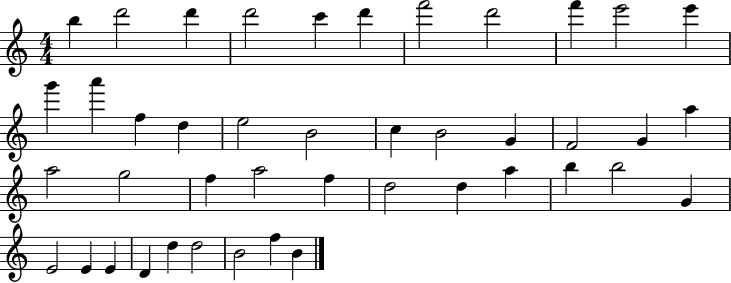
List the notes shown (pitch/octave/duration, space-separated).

B5/q D6/h D6/q D6/h C6/q D6/q F6/h D6/h F6/q E6/h E6/q G6/q A6/q F5/q D5/q E5/h B4/h C5/q B4/h G4/q F4/h G4/q A5/q A5/h G5/h F5/q A5/h F5/q D5/h D5/q A5/q B5/q B5/h G4/q E4/h E4/q E4/q D4/q D5/q D5/h B4/h F5/q B4/q